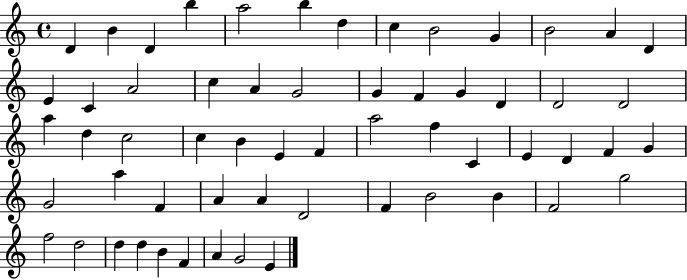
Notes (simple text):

D4/q B4/q D4/q B5/q A5/h B5/q D5/q C5/q B4/h G4/q B4/h A4/q D4/q E4/q C4/q A4/h C5/q A4/q G4/h G4/q F4/q G4/q D4/q D4/h D4/h A5/q D5/q C5/h C5/q B4/q E4/q F4/q A5/h F5/q C4/q E4/q D4/q F4/q G4/q G4/h A5/q F4/q A4/q A4/q D4/h F4/q B4/h B4/q F4/h G5/h F5/h D5/h D5/q D5/q B4/q F4/q A4/q G4/h E4/q